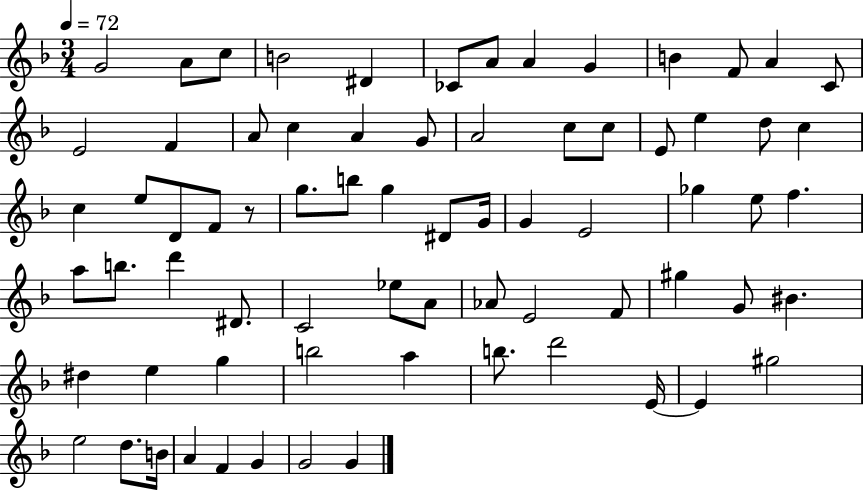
G4/h A4/e C5/e B4/h D#4/q Cb4/e A4/e A4/q G4/q B4/q F4/e A4/q C4/e E4/h F4/q A4/e C5/q A4/q G4/e A4/h C5/e C5/e E4/e E5/q D5/e C5/q C5/q E5/e D4/e F4/e R/e G5/e. B5/e G5/q D#4/e G4/s G4/q E4/h Gb5/q E5/e F5/q. A5/e B5/e. D6/q D#4/e. C4/h Eb5/e A4/e Ab4/e E4/h F4/e G#5/q G4/e B#4/q. D#5/q E5/q G5/q B5/h A5/q B5/e. D6/h E4/s E4/q G#5/h E5/h D5/e. B4/s A4/q F4/q G4/q G4/h G4/q